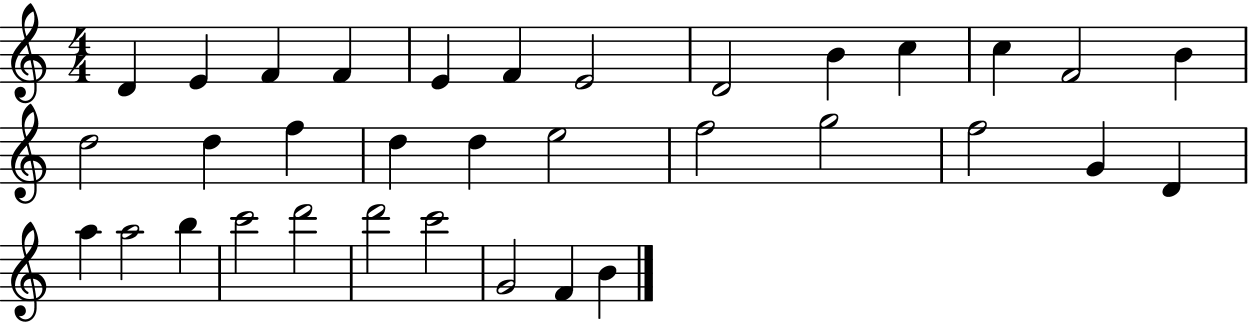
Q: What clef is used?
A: treble